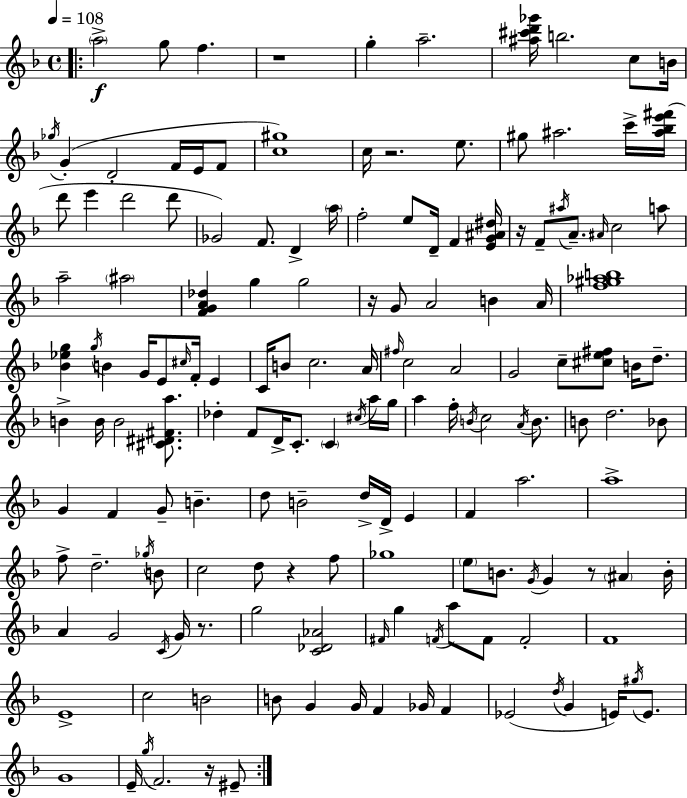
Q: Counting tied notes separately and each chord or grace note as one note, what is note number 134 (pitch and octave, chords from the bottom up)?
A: B4